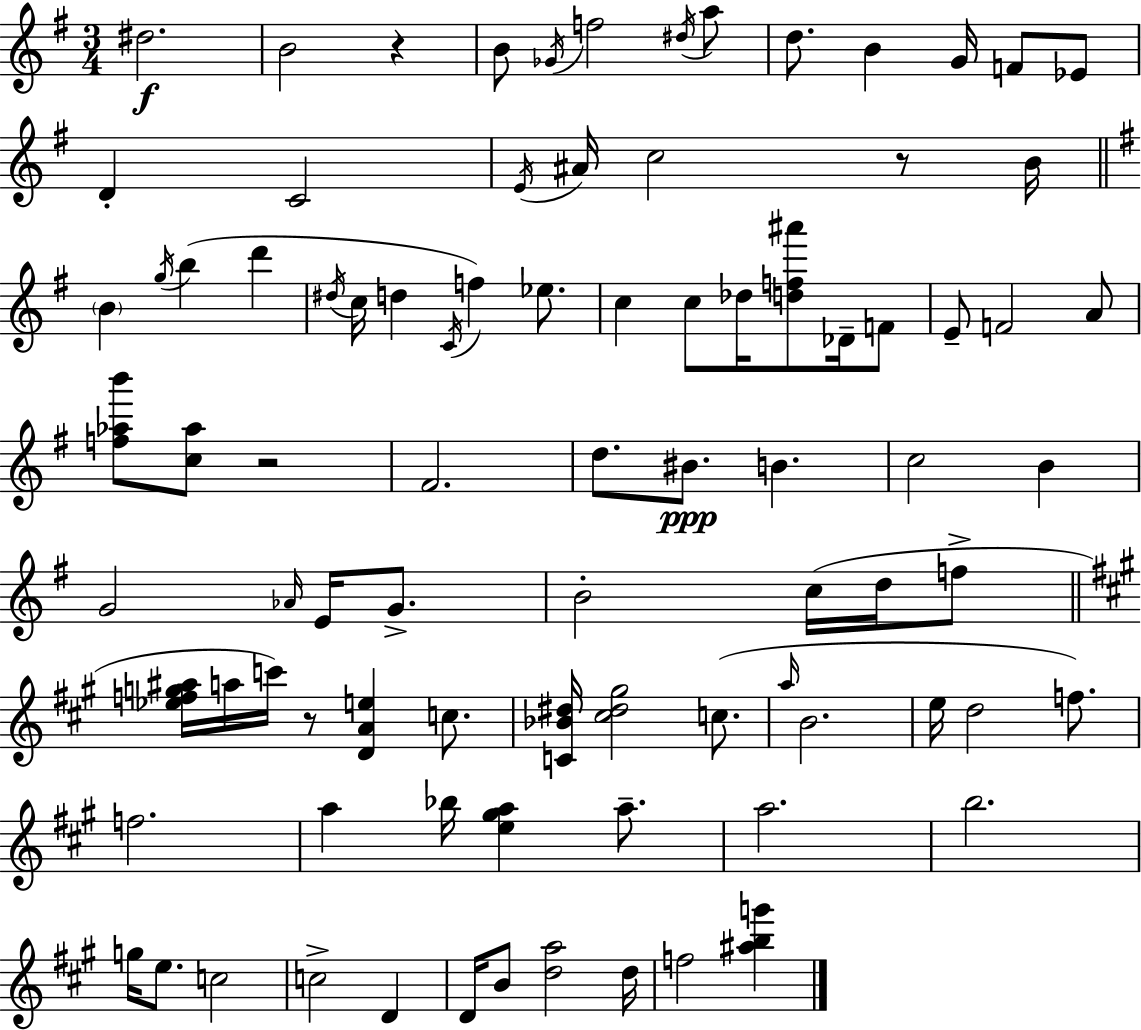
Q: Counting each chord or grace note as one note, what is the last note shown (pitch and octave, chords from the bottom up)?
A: [A#5,B5,G6]